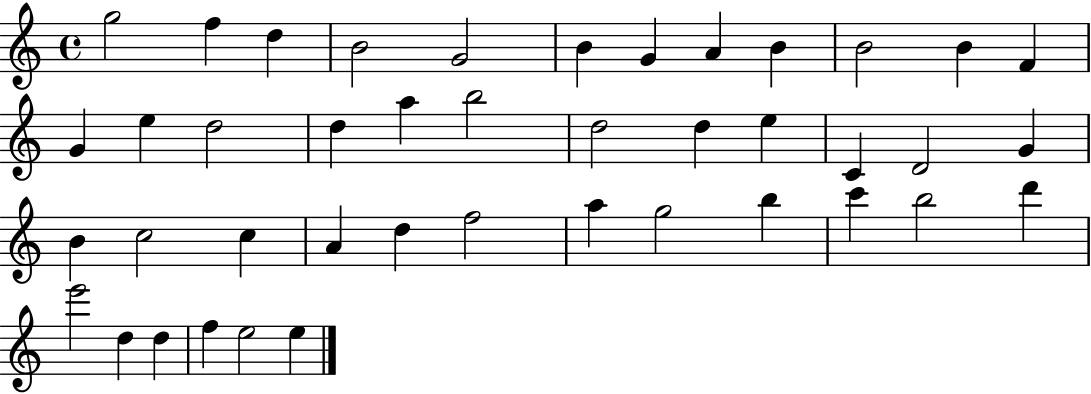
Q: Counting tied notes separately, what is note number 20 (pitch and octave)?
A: D5